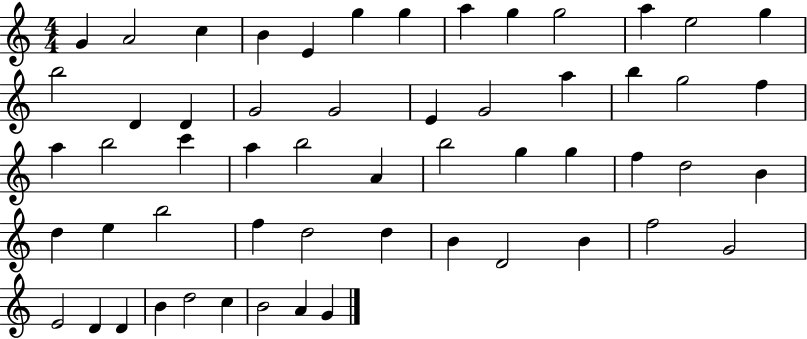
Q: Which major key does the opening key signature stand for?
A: C major